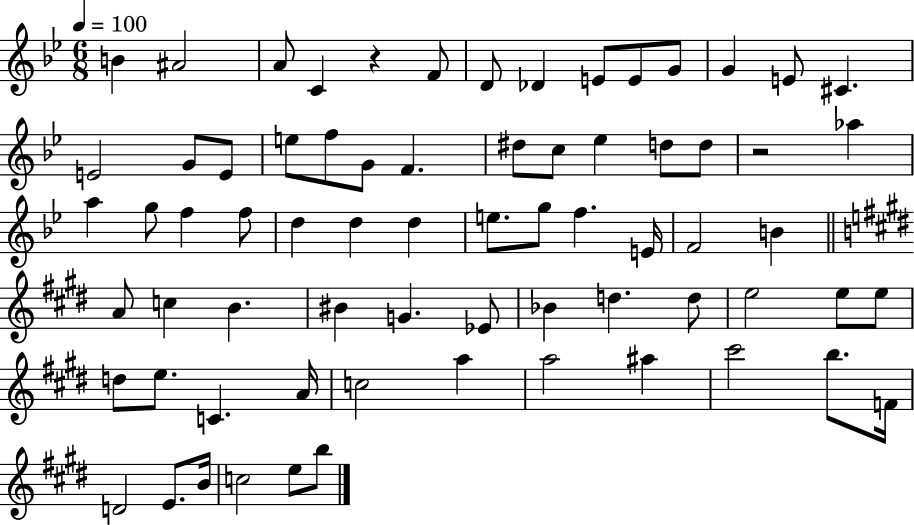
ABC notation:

X:1
T:
M:6/8
L:1/8
Q:1/4=100
K:Bb
=B2 ^A4 | A C2 z2 F | D _D2 =E =E G | G2 =E ^C3 |
=E4 G =E | =e f G F3 | ^d c e2 =d =d | z4 _a2 |
a2 g f2 f | d2 d2 d2 | =e3/2 g f3 =E/2 | F4 =B2 ||
K:E
A =c2 B3 | ^B2 =G3 _E | _B2 =d3 =d | e4 e e |
=d e3/2 =C3 A/2 | =c4 a2 | a4 ^a2 | c'4 b3/2 =F/2 |
=D4 E3/2 B/2 | =c4 e b |]